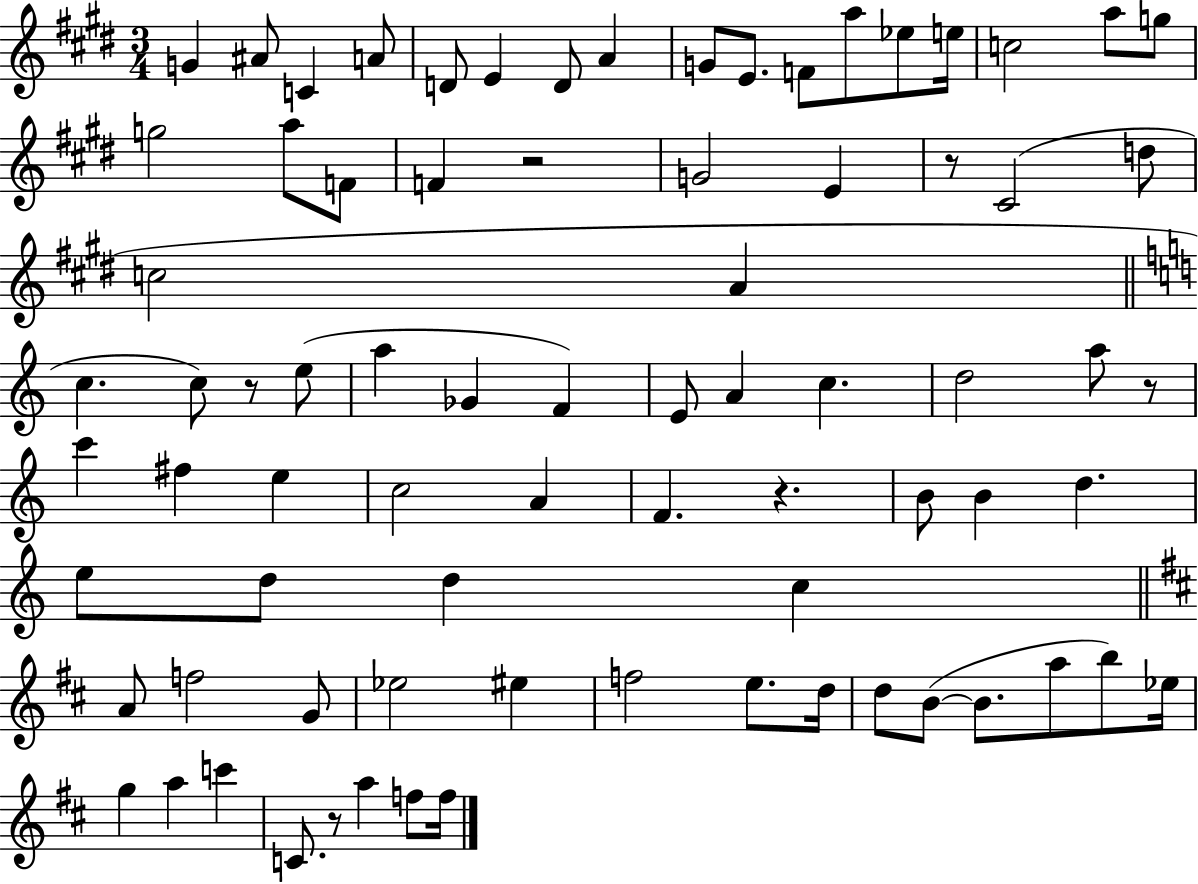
{
  \clef treble
  \numericTimeSignature
  \time 3/4
  \key e \major
  g'4 ais'8 c'4 a'8 | d'8 e'4 d'8 a'4 | g'8 e'8. f'8 a''8 ees''8 e''16 | c''2 a''8 g''8 | \break g''2 a''8 f'8 | f'4 r2 | g'2 e'4 | r8 cis'2( d''8 | \break c''2 a'4 | \bar "||" \break \key a \minor c''4. c''8) r8 e''8( | a''4 ges'4 f'4) | e'8 a'4 c''4. | d''2 a''8 r8 | \break c'''4 fis''4 e''4 | c''2 a'4 | f'4. r4. | b'8 b'4 d''4. | \break e''8 d''8 d''4 c''4 | \bar "||" \break \key d \major a'8 f''2 g'8 | ees''2 eis''4 | f''2 e''8. d''16 | d''8 b'8~( b'8. a''8 b''8) ees''16 | \break g''4 a''4 c'''4 | c'8. r8 a''4 f''8 f''16 | \bar "|."
}